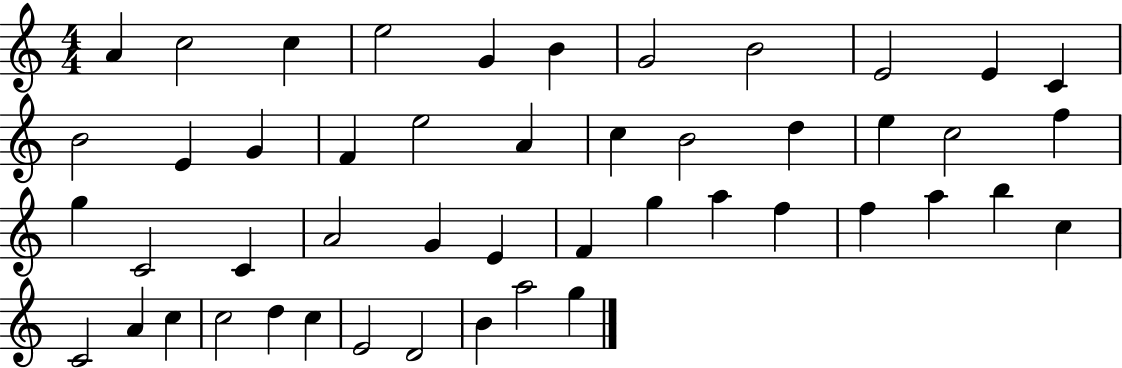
A4/q C5/h C5/q E5/h G4/q B4/q G4/h B4/h E4/h E4/q C4/q B4/h E4/q G4/q F4/q E5/h A4/q C5/q B4/h D5/q E5/q C5/h F5/q G5/q C4/h C4/q A4/h G4/q E4/q F4/q G5/q A5/q F5/q F5/q A5/q B5/q C5/q C4/h A4/q C5/q C5/h D5/q C5/q E4/h D4/h B4/q A5/h G5/q